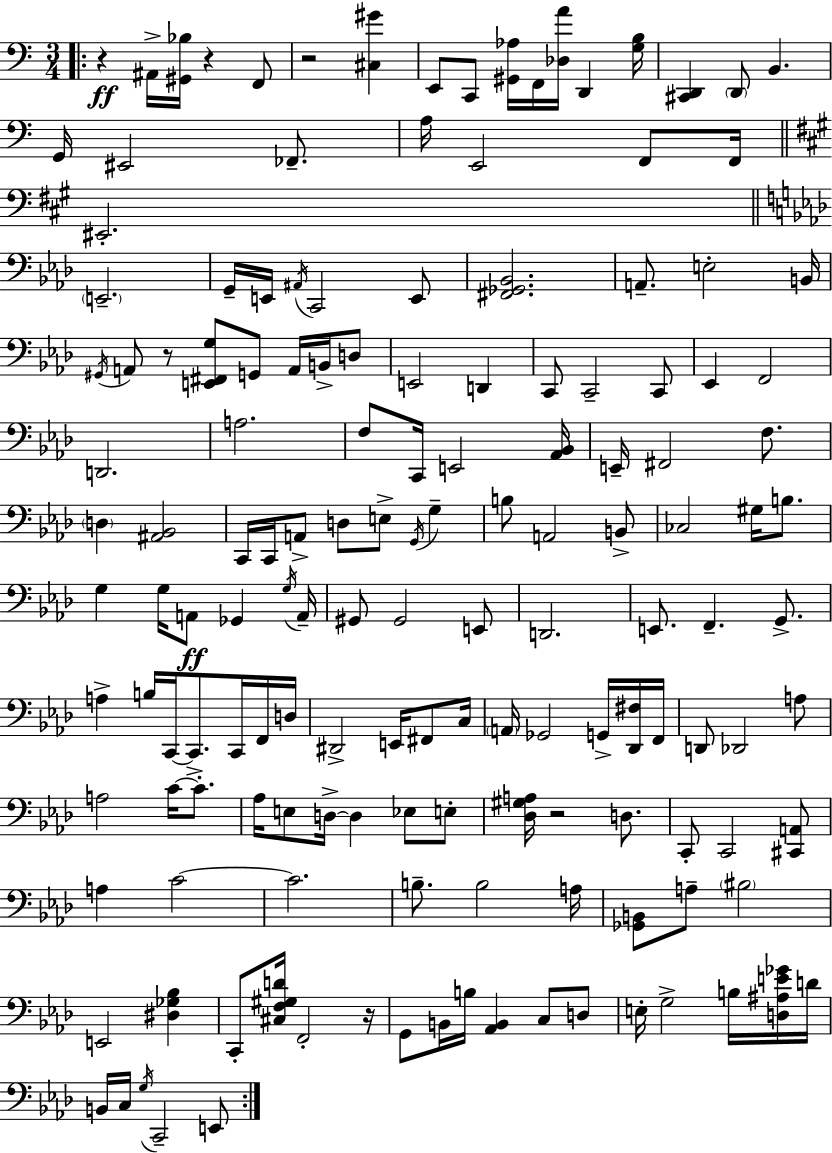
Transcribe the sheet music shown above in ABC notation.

X:1
T:
M:3/4
L:1/8
K:C clef=bass
|: !ff!z2 !accent!^A,,/2 [^G,,_B,]/2 z2 F,, | z4 [^C,^G]2 | E,, C,, [^G,,_A,]/2 F,,/2 [_D,=A]/2 =D,,2 [=G,B,]/2 | [^C,,D,,]2 D,, B,,3 |
G,,/2 ^E,,4 !tenuto!_F,,3/2 | A,/2 E,,4 F,, F,,/2 ||
K:A clef=bass
.^E,,6 ||
K:Ab clef=bass
!tenuto!=E,,6 | !tenuto!G,,/2 =E,,/2 {/^A,,/2} C,,4 =E,, | [^F,,_G,,B,,]6 | !tenuto!=A,,3/2 .=E,4 =B,,/2 |
{/^G,,/2} =A,, z [=E,,^F,,=G,] =G,, =A,,/2 !accent!=B,,/2 =D, | =E,,4 =D,,2 | C,, !tenuto!C,,4 C,, | E,,2 F,,4 |
=D,,6 | =A,6 | F, C,,/2 =E,,4 [A,,B,,]/2 | !tenuto!=E,,/2 ^F,,4 =F,3/2 |
=D,2 [^A,,B,,]4 | C,,/2 C,,/2 !accent!=A,, =D, !accent!=E, {/G,,/2} !tenuto!G,2 | =B, =A,,4 !accent!=B,, | _C,4 ^G,/2 =B,3/2 |
G,2 G,/2 !ff!=A,, _G,,2 {/=G,/2} !tenuto!=A,,/2 | ^G,, ^G,,4 =E,, | =D,,6 | =E,,3/2 !tenuto!F,,3 !accent!G,,3/2 |
!accent!=A,2 =B,/2 C,,/2- !accent!C,,3/2 C,,/2 F,,/2 =D,/2 | !accent!^D,,4 =E,,/2 ^F,, C,/2 | =A,,/2 _G,,4 !accent!=G,,/2 [D,,^F,]/2 =F,,/2 | =D,, _D,,4 =A, |
=A,4 C/2- .C3/2 | A,/2 =E, !accent!=D,/2- =D,2 _E, .=E, | [D,^G,=A,]/2 z4 =D,3/2 | .C,, C,,4 [^C,,=A,,] |
=A,2 C4- | C6 | !tenuto!=B,3/2 =B,4 =A,/2 | [_G,,=B,,] !tenuto!=A, ^B,4 |
=E,,4 [^D,_G,B,]2 | .C,, [^C,F,^G,=D]/2 .F,,4 z/2 | G,, =B,,/2 =B,/2 [A,,=B,,]2 C, =D, | .=E,/2 !accent!G,4 =B,/2 [=D,^A,=E_G]/2 =D/2 |
=B,,/2 C,/2 {/G,/2} !tenuto!C,,4 =E,, :|